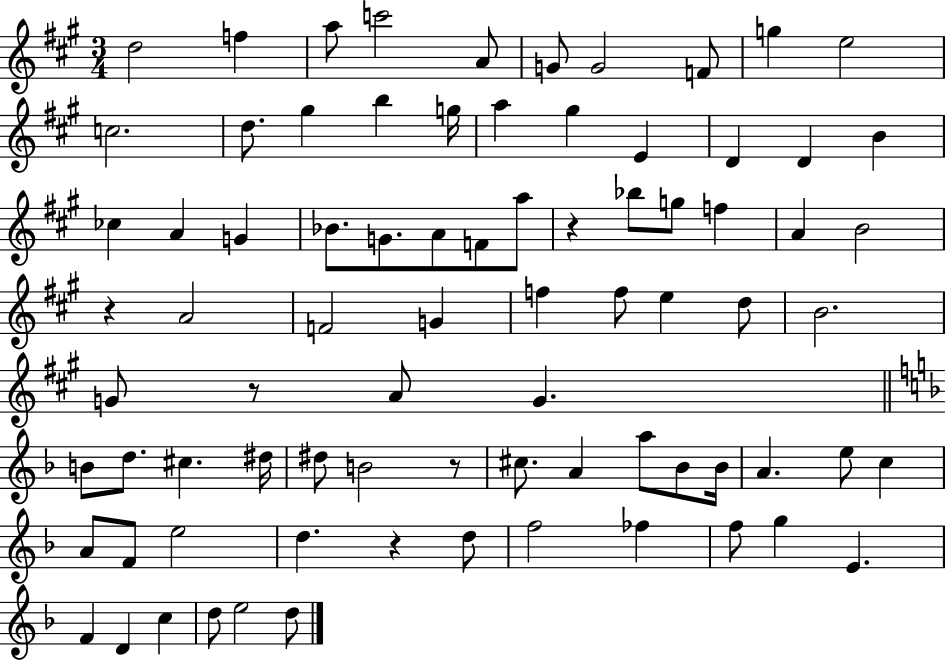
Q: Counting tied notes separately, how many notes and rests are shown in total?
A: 80